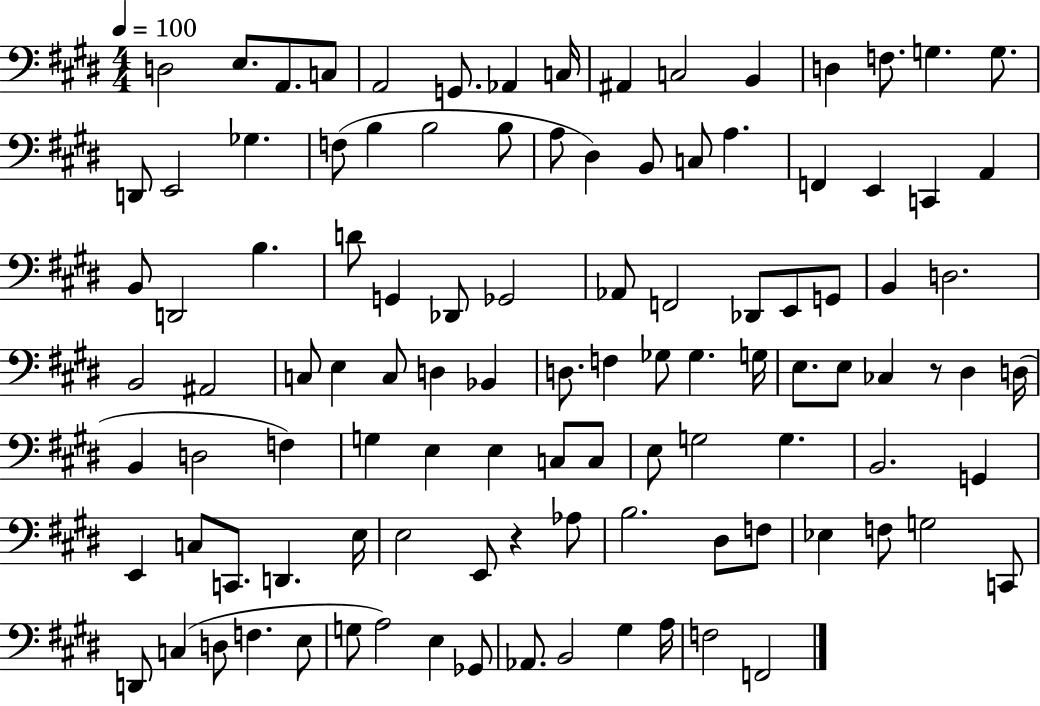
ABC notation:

X:1
T:
M:4/4
L:1/8
Q:1/4=100
K:E clef=bass
=D,4 E,3/2 A,,3/2 =C, | A,,4 =G,,3/2 _A,,2 =C,/2 | ^A,,2 =C,4 B,,2 | =D,2 =F,3/2 =G,3 =G,3/2 |
=D,, E,,4 _G,3 | (=F, B,2 B,4 B, | A, D,2) B,, =C, A,3 | =F,,2 E,,2 =C,,2 A,,2 |
B,, =D,,4 B,3 | =D =G,,2 _D,, _G,,4 | _A,, =F,,4 _D,, E,, =G,, | B,,2 =D,6 |
B,,4 ^A,,4 | =C, E,2 =C, =D,2 _B,,2 | =D,3/2 =F,2 _G, _G,3 =G,/2 | E,3/2 E, _C,2 z D,2 (=D,/2 |
B,,2 =D,4 =F,2) | =G,2 E,2 E,2 =C, =C, | E, =G,4 =G,3 | B,,6 =G,,2 |
E,,2 =C, =C,,3/2 =D,,3 E,/2 | E,4 E,, z2 _A, | B,6 D, =F, | _E,2 =F, =G,4 =C,, |
=D,, (=C,2 =D, =F,3 E, | =G, A,4) E,2 _G,, | _A,,3/2 B,,4 G,2 =A,/2 | =F,4 =F,,4 |]